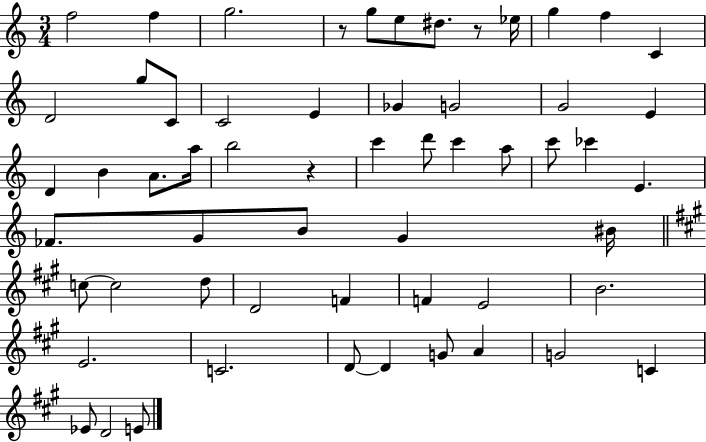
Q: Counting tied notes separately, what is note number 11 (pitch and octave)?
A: D4